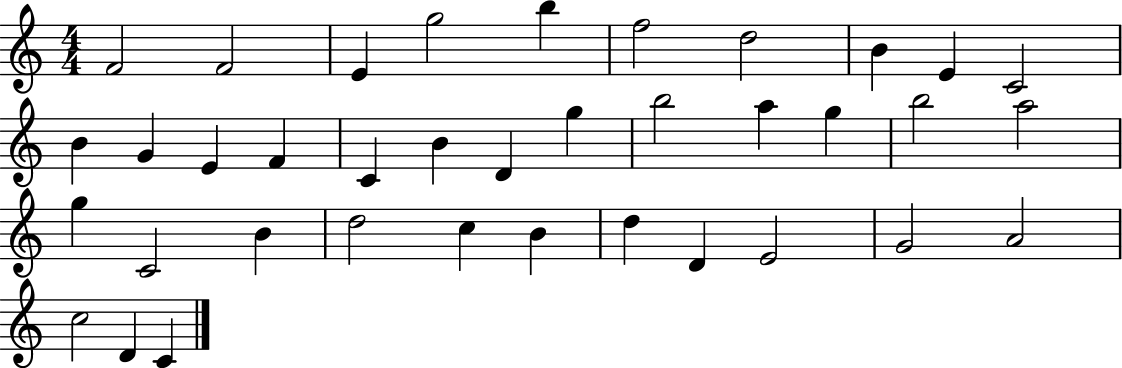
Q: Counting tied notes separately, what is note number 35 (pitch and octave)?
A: C5